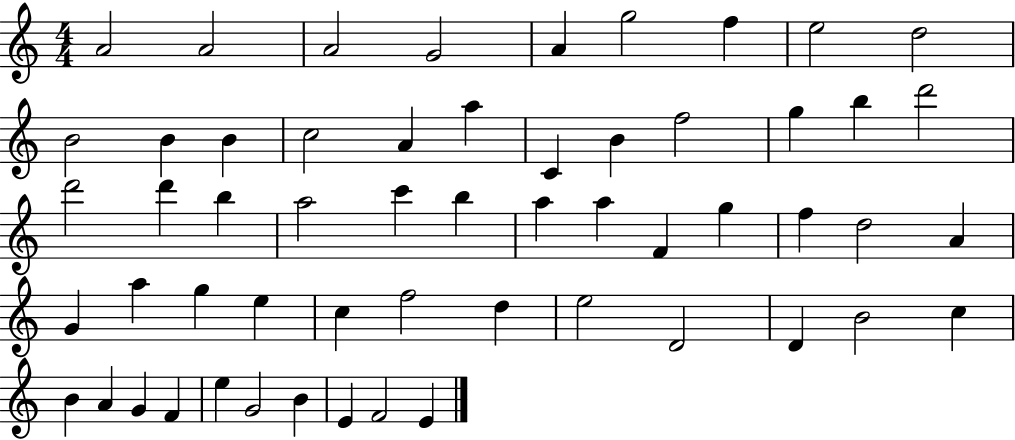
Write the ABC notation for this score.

X:1
T:
M:4/4
L:1/8
K:C
A4 A4 | A4 G4 | A2 g4 f2 | e4 d4 |
B4 B2 B2 | c4 A2 a2 | C2 B2 f4 | g2 b2 d'4 |
d'4 d'2 b2 | a4 c'2 b2 | a2 a2 F2 g2 | f2 d4 A2 |
G2 a2 g2 e2 | c2 f4 d2 | e4 D4 | D2 B4 c2 |
B2 A2 G2 F2 | e2 G4 B2 | E2 F4 E2 |]